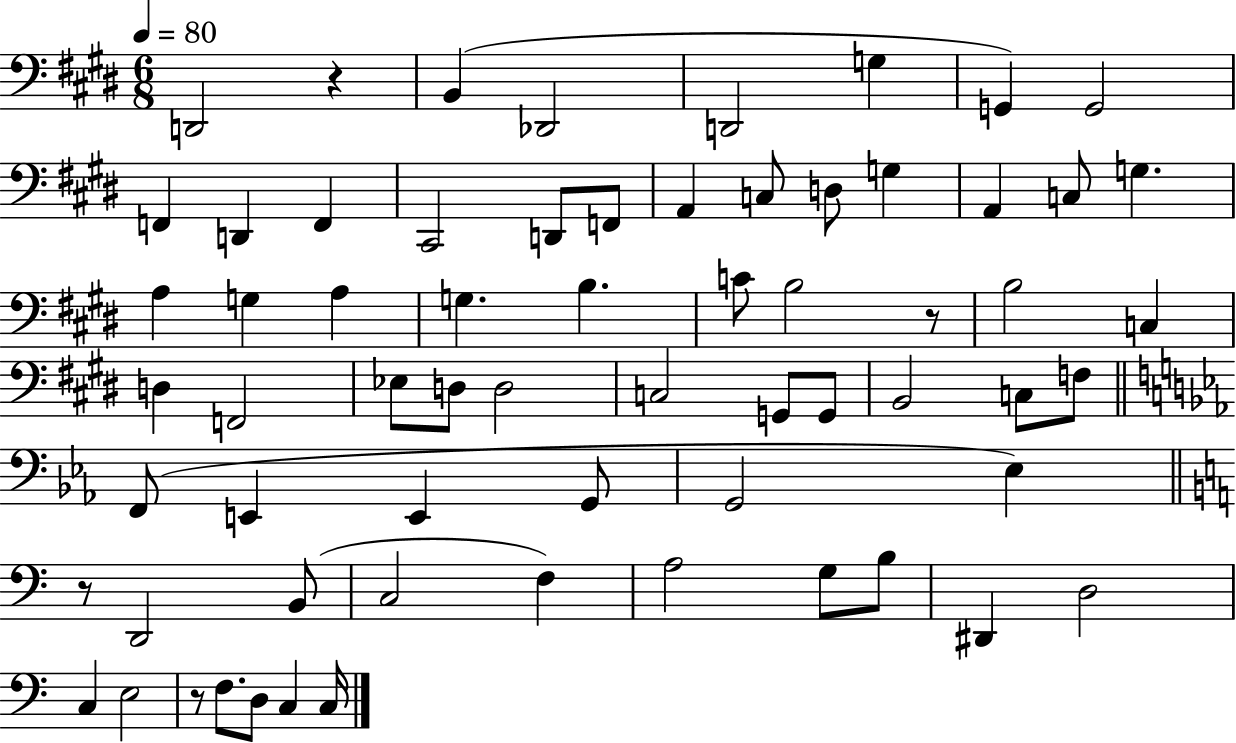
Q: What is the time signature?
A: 6/8